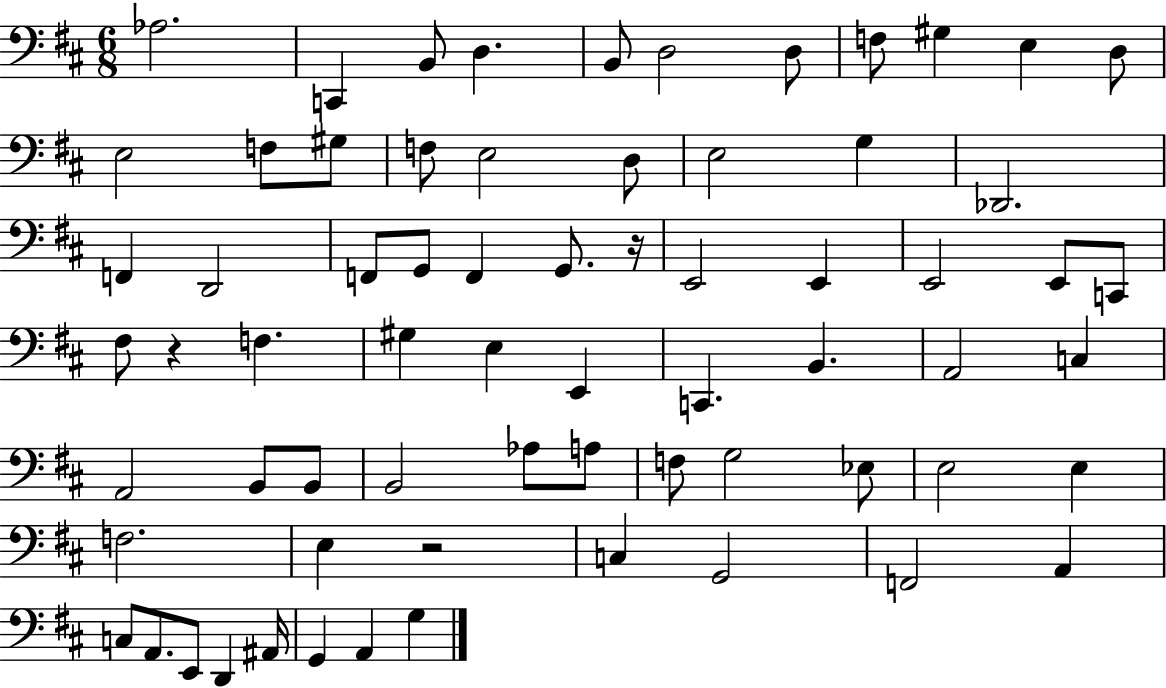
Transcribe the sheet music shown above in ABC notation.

X:1
T:
M:6/8
L:1/8
K:D clef=bass
_A,6 | =C,,2 B,, D,3 | B,, D,4 D, | =F, ^G,2 E,2 D, |
E,4 =F, ^G, | =F, E,4 D, | E,4 G,2 | _D,,6 |
=F,,2 D,,4 | =F,, G,, =F,,2 G,,3/2 z/2 | E,,4 E,,2 | E,,4 E,, =C,, |
F, z2 =F,3 | ^G,2 E,2 E,,2 | =C,,3 B,,3 | A,,4 =C,2 |
A,,4 B,, B,, | B,,4 _A, =A, | =F, G,4 _E, | E,4 E,2 |
=F,6 | E,2 z4 | =C,2 G,,4 | =F,,4 A,,2 |
=C, A,,3/2 E,, D,,2 ^A,,/2 | G,,2 A,,2 G,2 |]